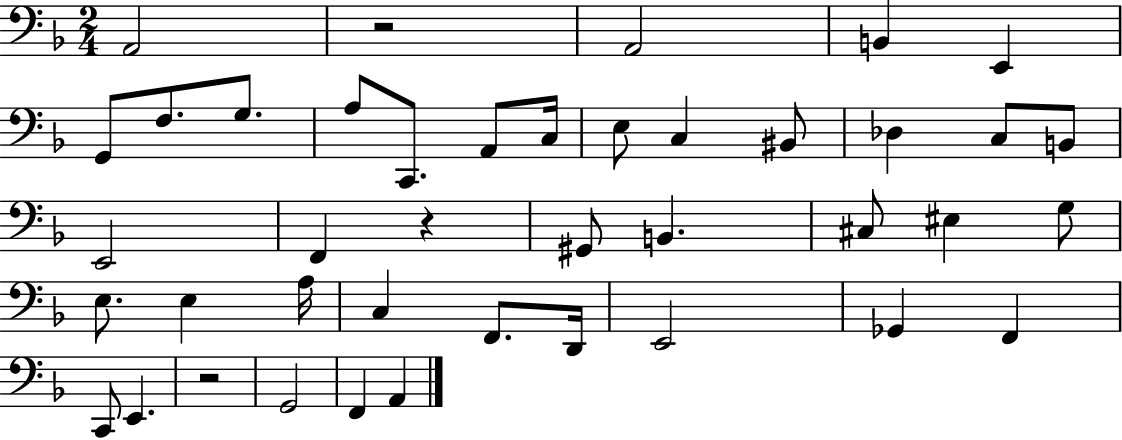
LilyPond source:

{
  \clef bass
  \numericTimeSignature
  \time 2/4
  \key f \major
  a,2 | r2 | a,2 | b,4 e,4 | \break g,8 f8. g8. | a8 c,8. a,8 c16 | e8 c4 bis,8 | des4 c8 b,8 | \break e,2 | f,4 r4 | gis,8 b,4. | cis8 eis4 g8 | \break e8. e4 a16 | c4 f,8. d,16 | e,2 | ges,4 f,4 | \break c,8 e,4. | r2 | g,2 | f,4 a,4 | \break \bar "|."
}